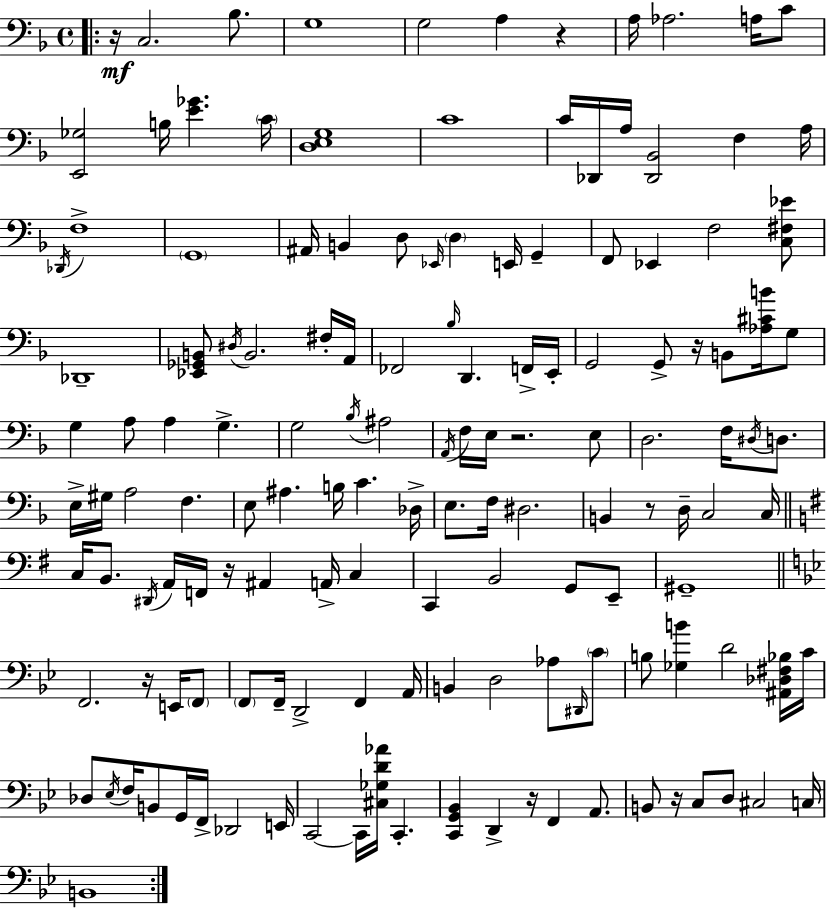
X:1
T:
M:C
L:1/8
K:F clef=bass
|: !mf!z/2 C,6 B,3/2 | G,8 | G,4 A,2 z2 | A,/2 _A,6 =A,/2 C |
[E,,_G,]4 =B,/2 [E_G]3 C/2 | [D,E,G,]8 | C8 | C/2 _D,,/2 A,/2 [_D,,B,,]4 F,2 A,/2 |
{/_D,,/2} !accent!F,8 | G,,8 | ^A,,/2 =B,,2 D, {_E,,/2} D,2 =E,,/2 !tenuto!G,,2 | F,, _E,,2 F,4 [C,^F,_E] |
!tenuto!_D,,8 | [_E,,_G,,=B,,] {/^D,/2} =B,,6 .^F,/2 A,,/2 | _F,,4 {B,/2} D,,3 !accent!=F,,/2 .E,,/2 | G,,4 !accent!G,, z/2 =B,, [_A,^C=B]/2 G, |
G,2 A, A,2 !accent!G,3 | G,4 {/B,/2} ^A,4 | {/A,,/2} F,/2 E,/2 z6 E, | D,6 F,/2 {/^D,/2} =D,3/2 |
!accent!E,/2 ^G,/2 A,4 F,3 | E, ^A,3 =B,/2 C3 !accent!_D,/2 | E,3/2 F,/2 ^D,6 | =B,,2 z !tenuto!D,/2 C,4 C,/2 ||
K:G clef=bass
C,/2 B,,3/2 {/^D,,/2} A,,/2 =F,,/2 z/2 ^A,,2 !accent!=A,,/2 C,2 | C,,2 B,,4 G,, !tenuto!E,, | !tenuto!^G,,8 ||
K:Bb clef=bass
F,,6 z/2 =E,,/2 F,, | F,, !tenuto!F,,/2 !accent!D,,4 F,,2 A,,/2 | =B,,2 D,4 _A, {^D,,/2} C | =B, [_G,=B]2 D4 [^A,,_D,^F,_B,]/2 C/2 |
_D, {/E,/2} F,/2 =B,, G,,/2 !accent!F,,/2 _D,,4 =E,,/2 | C,,4- C,,/2 [^C,_G,D_A]/2 .=C,,3 | [C,,G,,B,,]2 !accent!D,,2 z/2 F,,2 A,,3/2 | =B,, z/2 C, D, ^C,4 =C,/2 |
=B,,8 :|